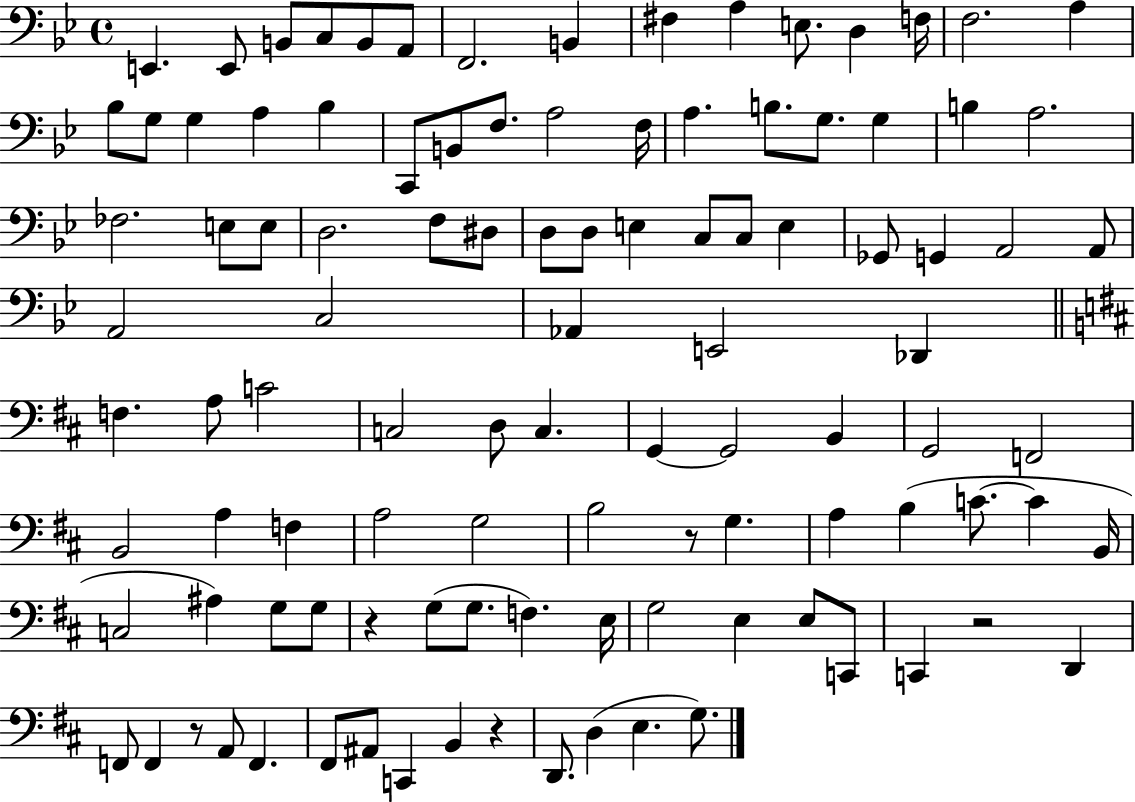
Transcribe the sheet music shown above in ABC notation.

X:1
T:
M:C
L:1/8
K:Bb clef=bass
=E,,3 =E,, =B,, C, =B,, A,, | F,,6 =B,,2 | ^F,2 A,2 =E,3/2 D,2 =F,/2 | F,6 A,2 |
B, G, G,2 A,2 B,2 | C,, =B,, F,3/2 A,4 F,/2 | A,3 =B,3/2 G,3/2 G,2 | =B,2 A,6 |
_F,6 =E, =E, | D,6 F, ^D, | D, D, =E,2 C, C, =E,2 | _G,, =G,,2 A,,4 A,, |
A,,4 C,4 | _A,,2 =E,,4 _D,,2 ||
K:Bm clef=bass
=F,3 A, =C4 | =C,4 D, =C,3 | G,,2- G,,4 B,,2 | G,,4 =F,,4 |
B,,4 A,2 =F,2 | A,4 G,4 | B,4 z G,3 | A,2 (B,2 =C3/2- =C2 B,,/2 |
=C,4 ^A,2) G, G, | z2 (G, G,3/2 =F,3) E,/2 | G,4 E,2 E, =C,, | =C,,2 z4 D,,2 |
=F,, =F,,2 z A,, =F,,3 | F,, ^A,, =C,,2 B,,2 z2 | D,,3/2 (D,2 E,3 G,3/2) |]